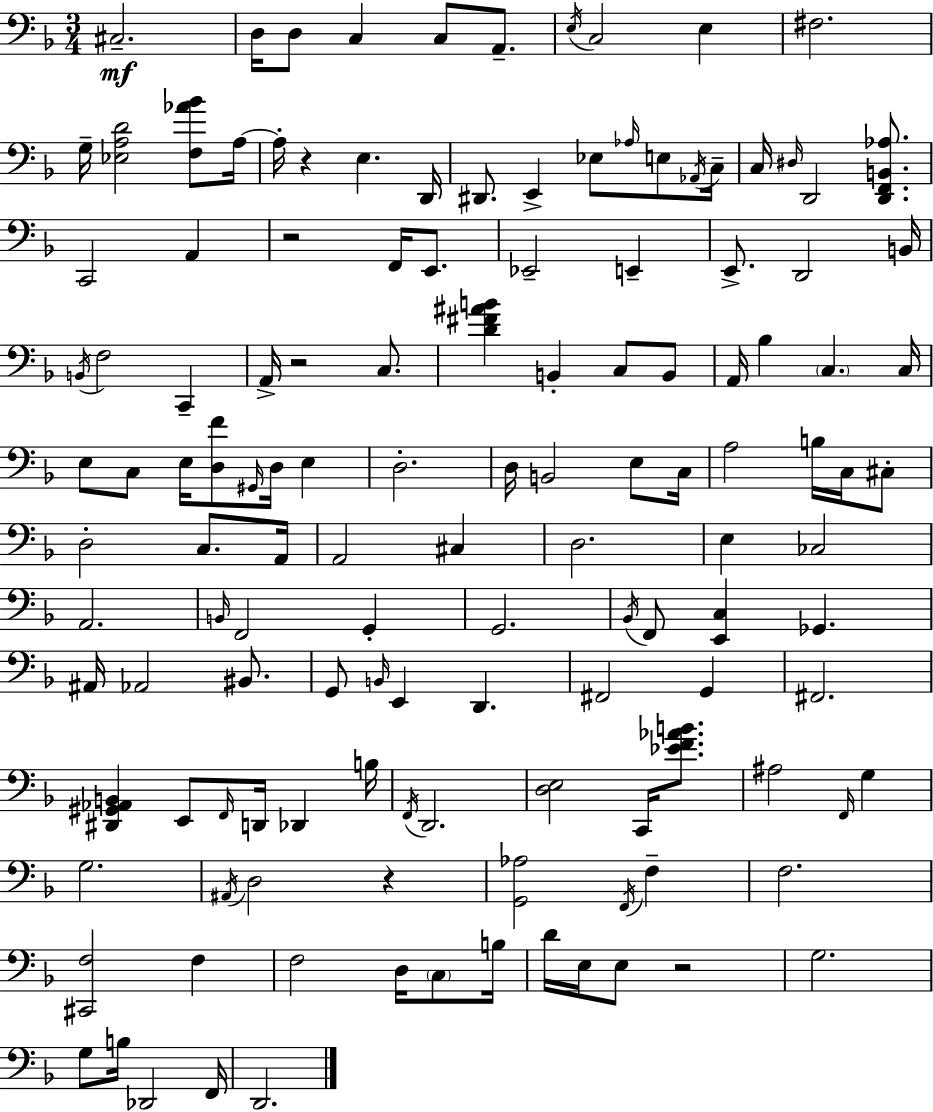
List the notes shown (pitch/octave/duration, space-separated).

C#3/h. D3/s D3/e C3/q C3/e A2/e. {E3/s} C3/h E3/q F#3/h. G3/s [Eb3,A3,D4]/h [F3,Ab4,Bb4]/e A3/s A3/s R/q E3/q. D2/s D#2/e. E2/q Eb3/e {Ab3/s} E3/e {Ab2/s} C3/s C3/s {D#3/s} D2/h [D2,F2,B2,Ab3]/e. C2/h A2/q R/h F2/s E2/e. Eb2/h E2/q E2/e. D2/h B2/s {B2/s} F3/h C2/q A2/s R/h C3/e. [D4,F#4,A#4,B4]/q B2/q C3/e B2/e A2/s Bb3/q C3/q. C3/s E3/e C3/e E3/s [D3,F4]/e {G#2/s} D3/s E3/q D3/h. D3/s B2/h E3/e C3/s A3/h B3/s C3/s C#3/e D3/h C3/e. A2/s A2/h C#3/q D3/h. E3/q Cb3/h A2/h. {B2/s} F2/h G2/q G2/h. {Bb2/s} F2/e [E2,C3]/q Gb2/q. A#2/s Ab2/h B#2/e. G2/e {B2/s} E2/q D2/q. F#2/h G2/q F#2/h. [D#2,G#2,Ab2,B2]/q E2/e {F2/s} D2/s Db2/q B3/s {F2/s} D2/h. [D3,E3]/h C2/s [Eb4,F4,Ab4,B4]/e. A#3/h {F2/s} G3/q G3/h. {A#2/s} D3/h R/q [G2,Ab3]/h {F2/s} F3/q F3/h. [C#2,F3]/h F3/q F3/h D3/s C3/e B3/s D4/s E3/s E3/e R/h G3/h. G3/e B3/s Db2/h F2/s D2/h.